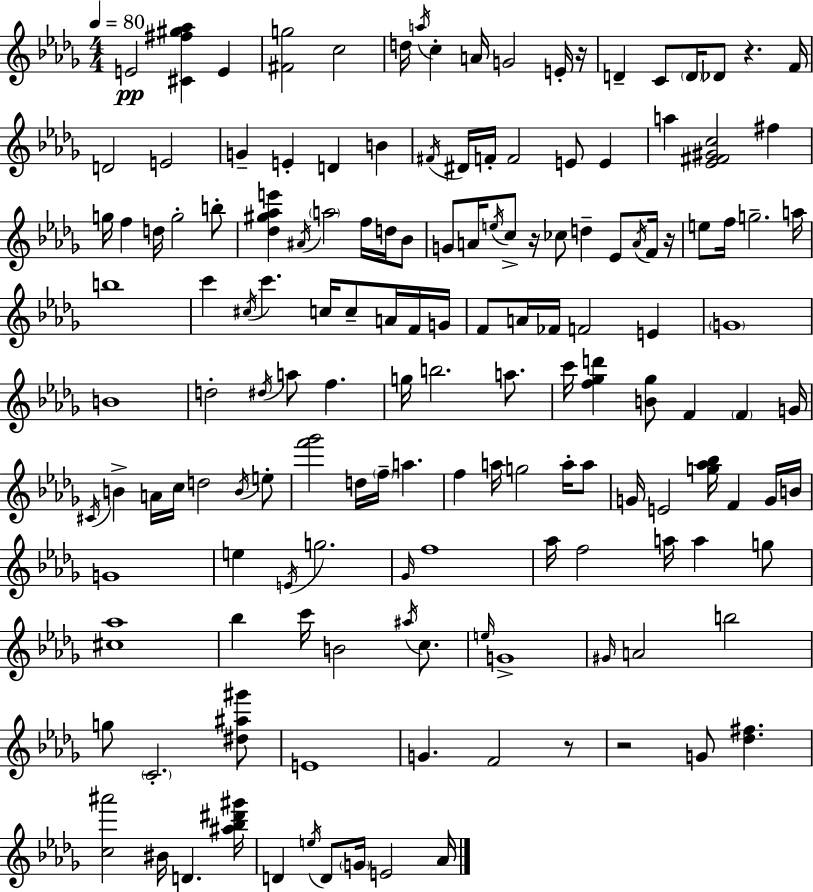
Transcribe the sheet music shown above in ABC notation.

X:1
T:
M:4/4
L:1/8
Q:1/4=80
K:Bbm
!pp!=E4 [^C^f^ga]2 =E2 | [^F=g]4 c4 | =d/2 {/=a/2} .c2 =A/2 =G4 .=E/2 z/2 | !tenuto!=D2 C =D/2 _D z3 F/2 |
=D4 =E4 | !tenuto!=G2 .=E2 =D2 =B2 | {/^F/2} ^D/2 .=F/2 =F4 =E =E2 | =a2 [E^F^Gc]4 ^f2 |
=g/2 f2 =d/2 .=g4 .=b | [d^ga=e']2 {/^A/2} =a4 f/2 =d/2 B | =G =A/2 {/=e/2} !accent!c z/2 _c !tenuto!=d2 _E {/=A/2} F/2 z/2 | =e f/2 !tenuto!=g6 =a/2 |
=b8 | c'2 {/^c/2} =c'3 =c/2 !tenuto!=c =A/2 F/2 =G/2 | F =A/2 _F/2 =F4 =E2 | =G8 |
=B8 | .=d4 {/^d/2} =a f3 | =g/2 =b6 =a3/2 | c'/2 [fg=d']2 [=Bg] F2 F2 =G/2 |
{/^C/2} !accent!=B2 =A/2 =c/2 =d4 {/=B/2} .=e | [f'g']4 =d/2 !tenuto!f/2 =a3 | f2 =a/2 =g4 .=a/2 =a | =G/2 =E4 [=gab]/2 F2 =G/2 =B/2 |
=G8 | =e2 {/=E/2} =g6 | {G/2} f8 | a/2 f4 =a/2 =a2 =g |
[^ca]8 | b2 c'/2 =B4 {/^a/2} c3/2 | {=e/2} !accent!=G8 | {^G/2} =A4 =b4 |
=g .C6 [^d^a^g'] | =E8 | =G3 F4 z | z4 =G [d^f]3 |
[c^a']4 ^B/2 =D3 [^a_b^d'^g']/2 | =D2 {/=e/2} =D =G/2 =E4 A/2 |]